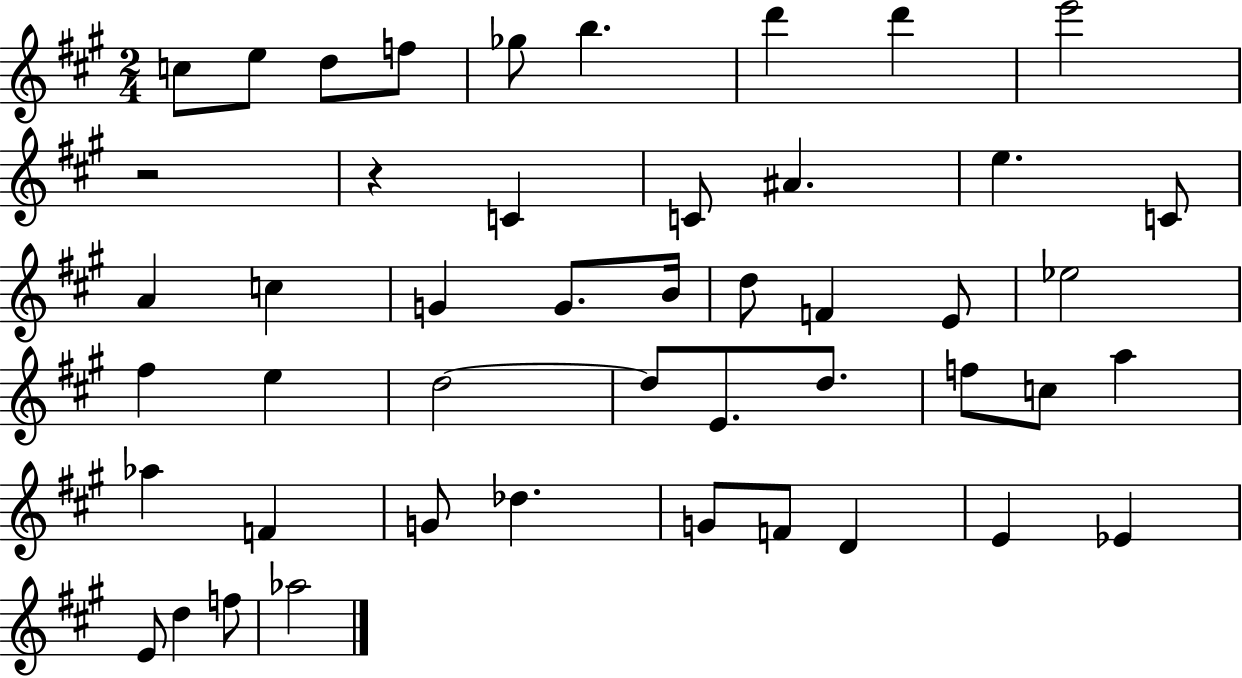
X:1
T:
M:2/4
L:1/8
K:A
=c e d =f | _g b3 | d'2 d'2 | e'4 |
z4 | z2 =C2 | =C ^A3 | e3 =C |
A2 =c2 | =G2 =G3/2 B/2 | d =F2 E | _e4 |
f2 e2 | d4- | d E3/2 d3/2 | =f =c a2 |
_a2 =F2 | =G _d3 | =G =F D2 | E2 _E2 |
E d2 =f | _a4 |]